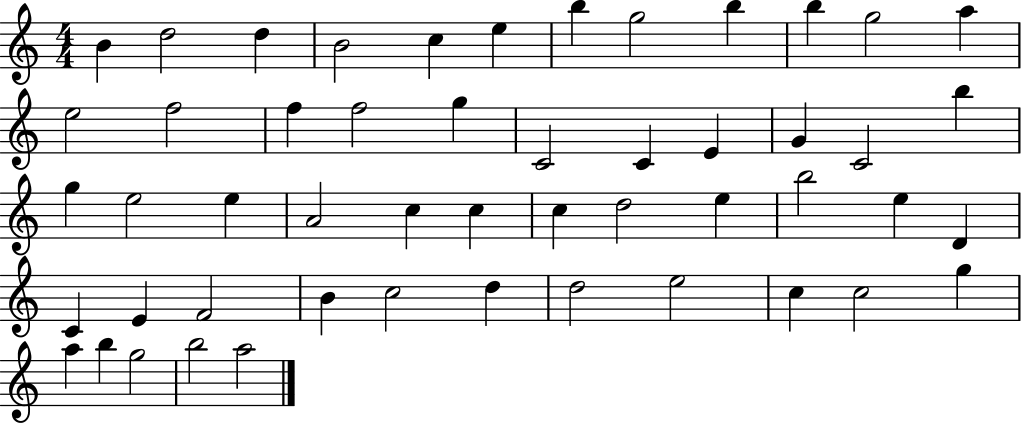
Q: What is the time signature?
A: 4/4